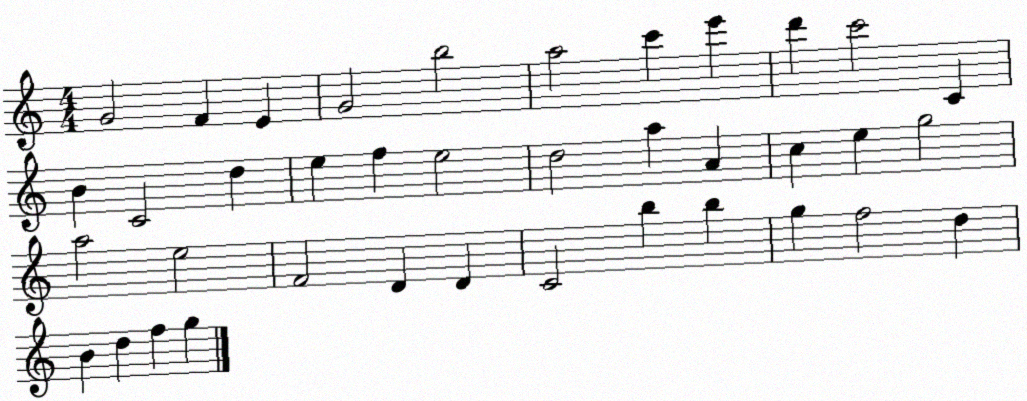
X:1
T:
M:4/4
L:1/8
K:C
G4 F2 E2 | G4 b4 | a4 c'2 e'2 | d'2 c'4 C2 |
B2 C4 d2 | e2 f2 e4 | d4 a2 A2 | c2 e2 g4 |
a4 e4 | F4 D2 D2 | C4 b2 b2 | g2 f4 d2 |
B2 d2 f2 g2 |]